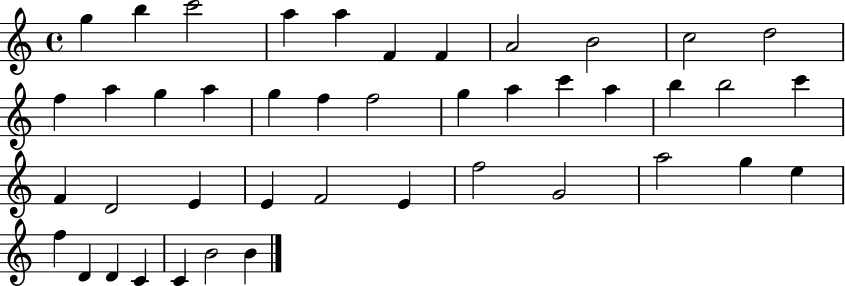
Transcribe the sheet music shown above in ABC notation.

X:1
T:
M:C
L:1/8
K:C
g2 b2 c'4 | a2 a2 F2 F2 | A4 B4 | c4 d4 |
f2 a2 g2 a2 | g2 f2 f4 | g2 a2 c'2 a2 | b2 b4 c'2 |
F2 D4 E2 | E2 F4 E2 | f4 G4 | a4 g2 e2 |
f2 D2 D2 C2 | C2 B4 B2 |]